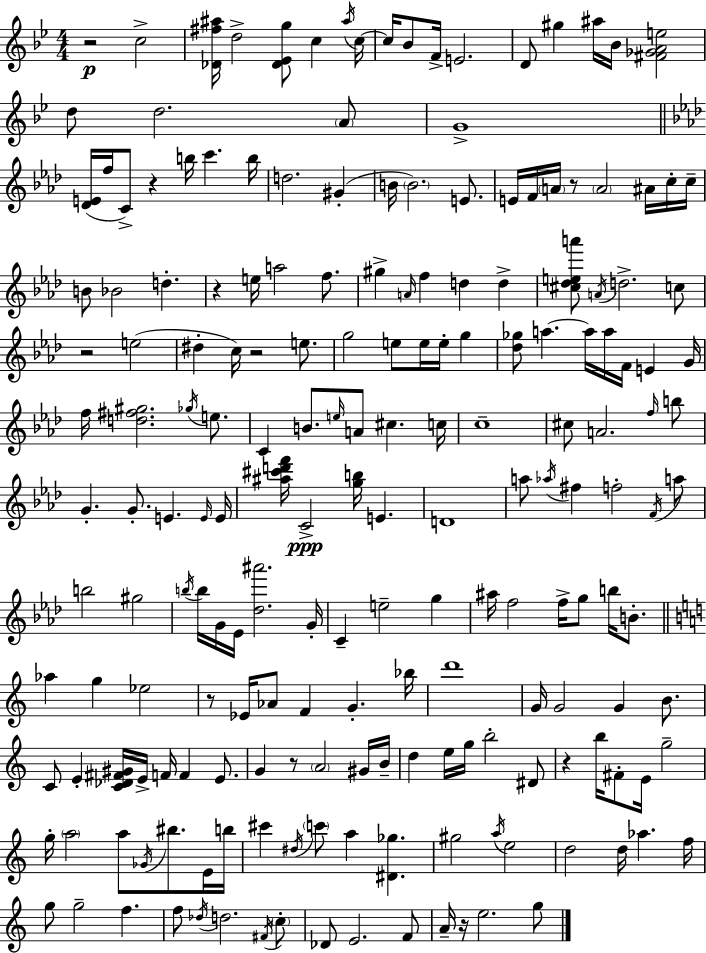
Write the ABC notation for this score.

X:1
T:
M:4/4
L:1/8
K:Bb
!p!z4 !accent!c4 | [_D^f^a]/2 !accent!=d4 [_DEg] c2 {/^a/2} c/2- | c/2 B !accent!F/2 =E6 | D ^g2 ^a/2 B/2 [^F_G=A=e]4 |
d d6 A | !accent!G8 ||
K:Fm
([D=E]/2 f/2 !accent!C) z2 =b/2 c'3 =b/2 | =d6 (.^G2 | =B/2 =B6) =E3/2 | =E/2 F/2 =A/2 z =A4 ^A/2 .c/2 !tenuto!c/2 |
=B _B4 .=d3 | z2 =e/2 =a4 f3/2 | !accent!^g2 {=A/2} f2 =d2 !accent!=d2 | [^cd=e=a'] {/=A/2} !accent!=d6 =c |
z4 (=e4 | .^d2 c/2) z4 =e3/2 | g4 =e =e/2 .=e/2 g2 | [d_g] =a3- =a/2 =a/2 F/2 =E2 =G/2 |
f/2 [=d^f^g]6 {/_g/2} =e3/2 | C2 =B3/2 {=e/2} =A ^c3 =c/2 | !tenuto!c8 | ^c =A6 {f/2} =b |
.G3 .G3/2 =E3 {=E/2} =E/2 | [^a^c'=d'f']/2 !ppp!!accent!=C4 [g=b]/2 =E3 | =D8 | =a {/_a/2} ^f2 .=f4 {/=F/2} =a |
=b4 ^g4 | {/=b/2} =b/2 G/2 E/2 [d^a']6 .G/2 | !tenuto!C2 !tenuto!=e4 g2 | ^a/2 f4 !accent!f/2 g =b/2 .=B3/2 ||
K:C
_a2 g2 _e4 | z _E/2 _A F2 .G3 _b/2 | d'8 | G/2 G4 G2 B3/2 |
C .E2 [C_D^F^G]/2 !accent!E/2 =F/2 =F2 E3/2 | G2 z A4 ^G/2 !tenuto!B/2 | d2 e/2 g/2 .b4 ^D | z2 b/2 .^F E/2 !tenuto!g4 |
.g/2 a4 a {/_G/2} ^b3/2 E/2 =b/2 | ^c'2 {/^d/2} =c' a2 [^D_g]3 | ^g4 {/a/2} e4 | d4 d/2 _a3 f/2 |
g !tenuto!g4 f3 | f {/_d/2} =d6 {/^F/2} .c | _D E6 F | !tenuto!A/2 z/2 e6 g |]